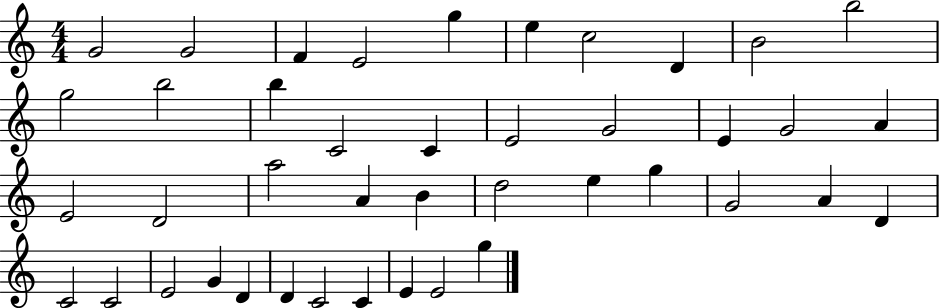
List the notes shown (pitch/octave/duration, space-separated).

G4/h G4/h F4/q E4/h G5/q E5/q C5/h D4/q B4/h B5/h G5/h B5/h B5/q C4/h C4/q E4/h G4/h E4/q G4/h A4/q E4/h D4/h A5/h A4/q B4/q D5/h E5/q G5/q G4/h A4/q D4/q C4/h C4/h E4/h G4/q D4/q D4/q C4/h C4/q E4/q E4/h G5/q